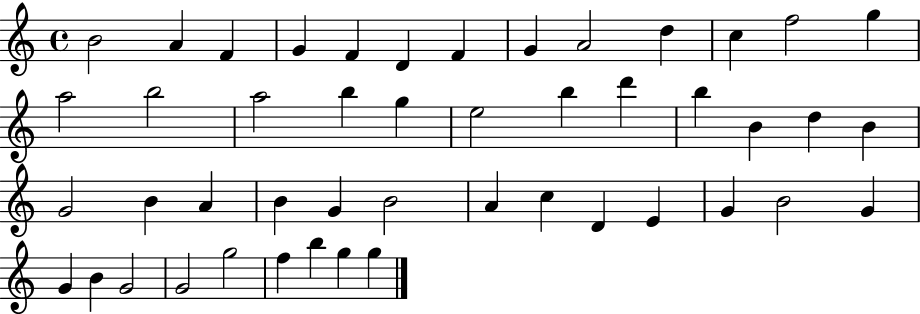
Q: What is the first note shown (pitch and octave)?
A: B4